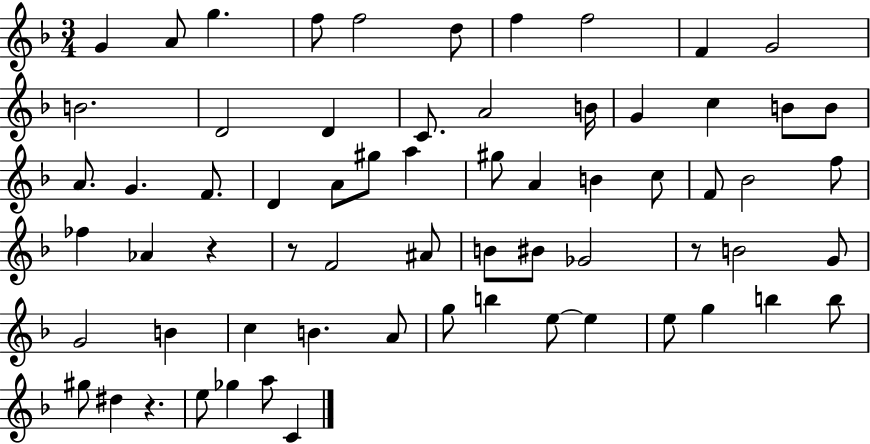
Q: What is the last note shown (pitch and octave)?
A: C4